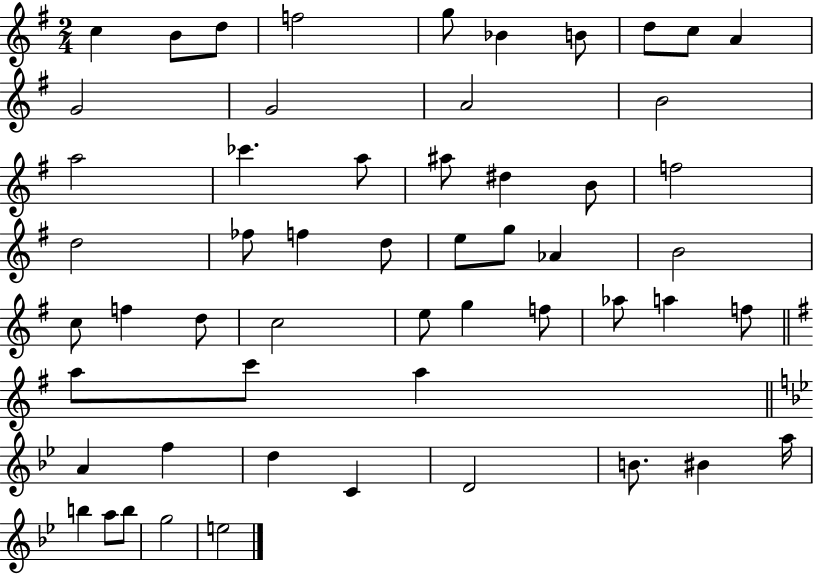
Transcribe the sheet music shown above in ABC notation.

X:1
T:
M:2/4
L:1/8
K:G
c2 B d | =f4 | g _B2 =B | d c A2 |
G4 | G4 | A4 | B4 |
a4 | _c'3 a | ^a ^d2 B | =f4 |
d4 | _f =f2 d | e g _A2 | B4 |
c =f2 d | c4 | e g2 =f | _a =a2 =f ||
K:Em
a c' a2 ||
K:Bb
A2 f2 | d2 C2 | D4 | =B3/2 ^B2 a/2 |
=b2 a =b | g4 | =e4 |]